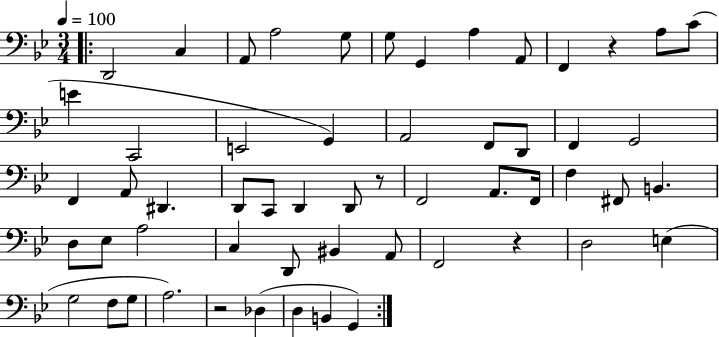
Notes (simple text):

D2/h C3/q A2/e A3/h G3/e G3/e G2/q A3/q A2/e F2/q R/q A3/e C4/e E4/q C2/h E2/h G2/q A2/h F2/e D2/e F2/q G2/h F2/q A2/e D#2/q. D2/e C2/e D2/q D2/e R/e F2/h A2/e. F2/s F3/q F#2/e B2/q. D3/e Eb3/e A3/h C3/q D2/e B#2/q A2/e F2/h R/q D3/h E3/q G3/h F3/e G3/e A3/h. R/h Db3/q D3/q B2/q G2/q